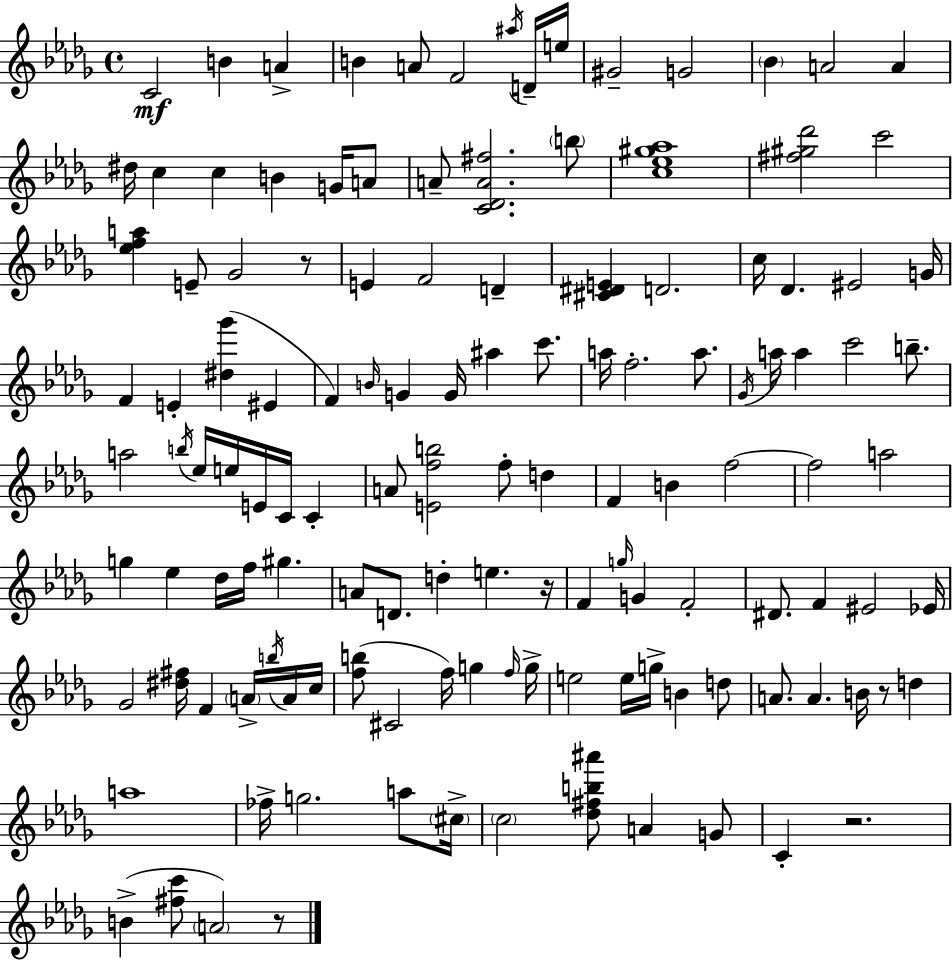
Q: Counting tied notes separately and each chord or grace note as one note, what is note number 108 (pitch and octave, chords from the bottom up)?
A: A4